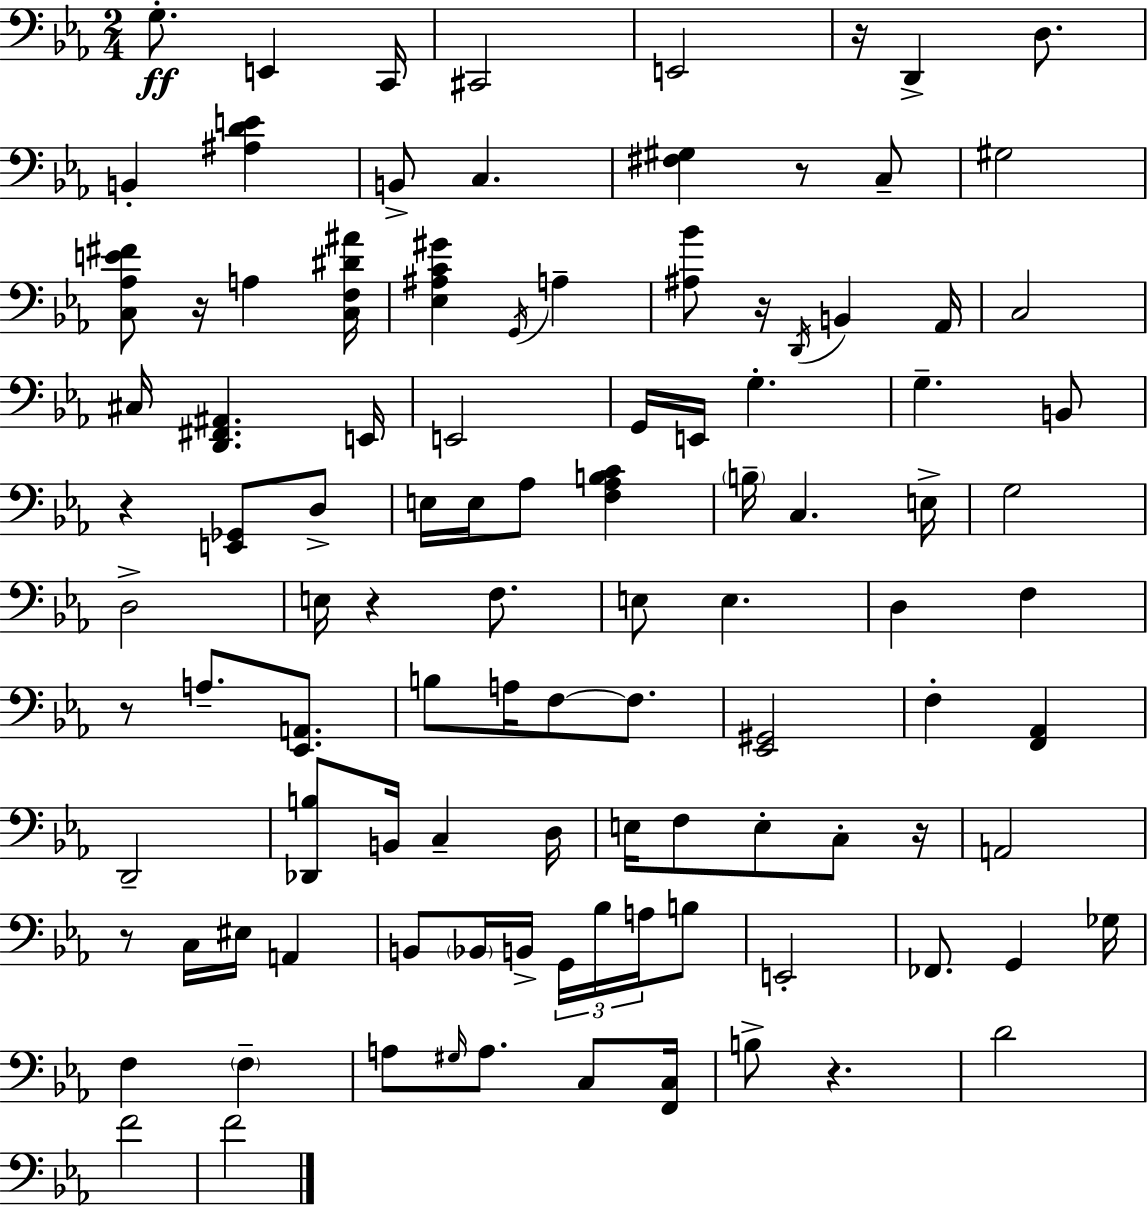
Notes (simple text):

G3/e. E2/q C2/s C#2/h E2/h R/s D2/q D3/e. B2/q [A#3,D4,E4]/q B2/e C3/q. [F#3,G#3]/q R/e C3/e G#3/h [C3,Ab3,E4,F#4]/e R/s A3/q [C3,F3,D#4,A#4]/s [Eb3,A#3,C4,G#4]/q {G2/s} A3/q [A#3,Bb4]/e R/s {D2/s} B2/q Ab2/s C3/h C#3/s [D2,F#2,A#2]/q. E2/s E2/h G2/s E2/s G3/q. G3/q. B2/e R/q [E2,Gb2]/e D3/e E3/s E3/s Ab3/e [F3,Ab3,B3,C4]/q B3/s C3/q. E3/s G3/h D3/h E3/s R/q F3/e. E3/e E3/q. D3/q F3/q R/e A3/e. [Eb2,A2]/e. B3/e A3/s F3/e F3/e. [Eb2,G#2]/h F3/q [F2,Ab2]/q D2/h [Db2,B3]/e B2/s C3/q D3/s E3/s F3/e E3/e C3/e R/s A2/h R/e C3/s E#3/s A2/q B2/e Bb2/s B2/s 3(G2/s Bb3/s A3/s) B3/e E2/h Fb2/e. G2/q Gb3/s F3/q F3/q A3/e {G#3/s} A3/e. C3/e [F2,C3]/s B3/e R/q. D4/h F4/h F4/h